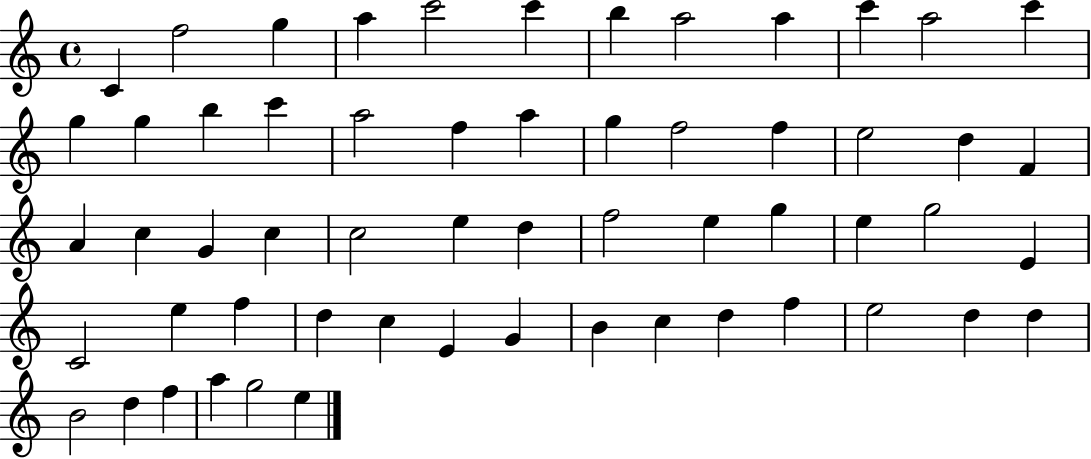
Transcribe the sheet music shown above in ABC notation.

X:1
T:
M:C
L:1/8
K:C
C2 f4 g2 | a2 c'4 c'2 | b2 a4 a2 | c'2 a4 c'2 |
g2 g2 b2 c'2 | a4 f2 a2 | g2 f4 f2 | e4 d2 F2 |
A2 c2 G2 c2 | c4 e2 d2 | f4 e2 g2 | e2 g4 E2 |
C4 e2 f2 | d2 c2 E2 G2 | B2 c2 d2 f2 | e4 d2 d2 |
B4 d2 f2 | a2 g4 e2 |]